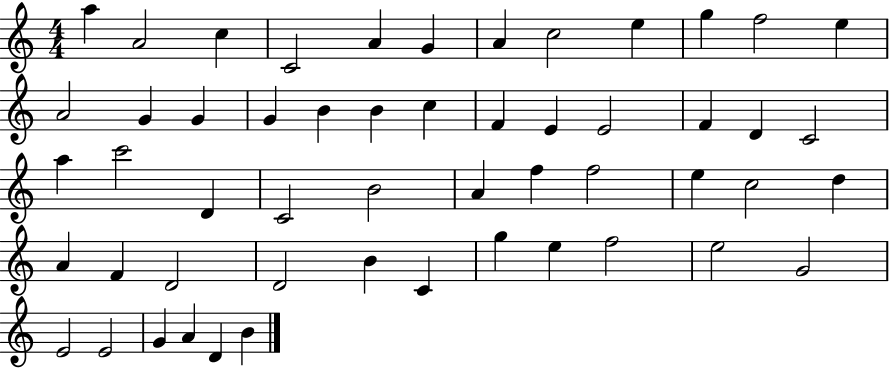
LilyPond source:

{
  \clef treble
  \numericTimeSignature
  \time 4/4
  \key c \major
  a''4 a'2 c''4 | c'2 a'4 g'4 | a'4 c''2 e''4 | g''4 f''2 e''4 | \break a'2 g'4 g'4 | g'4 b'4 b'4 c''4 | f'4 e'4 e'2 | f'4 d'4 c'2 | \break a''4 c'''2 d'4 | c'2 b'2 | a'4 f''4 f''2 | e''4 c''2 d''4 | \break a'4 f'4 d'2 | d'2 b'4 c'4 | g''4 e''4 f''2 | e''2 g'2 | \break e'2 e'2 | g'4 a'4 d'4 b'4 | \bar "|."
}